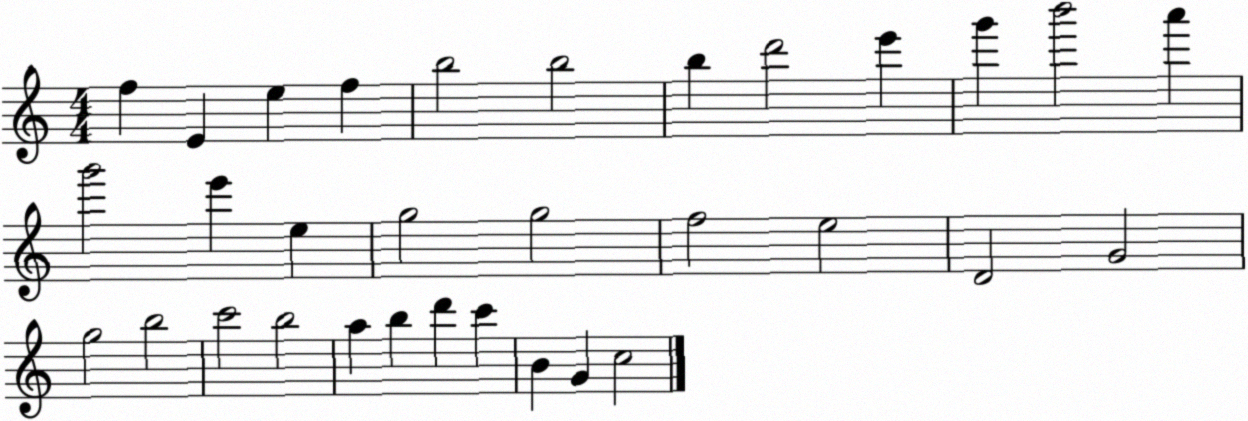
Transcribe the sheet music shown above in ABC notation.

X:1
T:
M:4/4
L:1/8
K:C
f2 E2 e2 f2 | b4 b4 | b2 d'4 e'2 | g'2 b'4 a'2 |
g'4 e'2 e2 | g4 g4 | f4 e4 | D4 G4 |
g4 b4 | c'4 b4 | a2 b2 d'2 c'2 | B2 G2 c4 |]